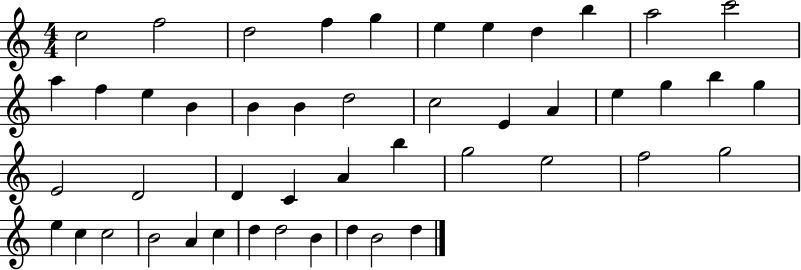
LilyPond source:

{
  \clef treble
  \numericTimeSignature
  \time 4/4
  \key c \major
  c''2 f''2 | d''2 f''4 g''4 | e''4 e''4 d''4 b''4 | a''2 c'''2 | \break a''4 f''4 e''4 b'4 | b'4 b'4 d''2 | c''2 e'4 a'4 | e''4 g''4 b''4 g''4 | \break e'2 d'2 | d'4 c'4 a'4 b''4 | g''2 e''2 | f''2 g''2 | \break e''4 c''4 c''2 | b'2 a'4 c''4 | d''4 d''2 b'4 | d''4 b'2 d''4 | \break \bar "|."
}